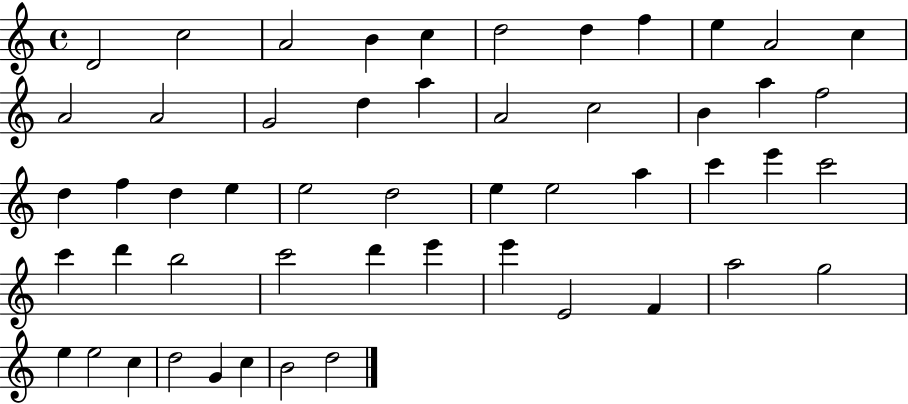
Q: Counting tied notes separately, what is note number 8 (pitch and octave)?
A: F5